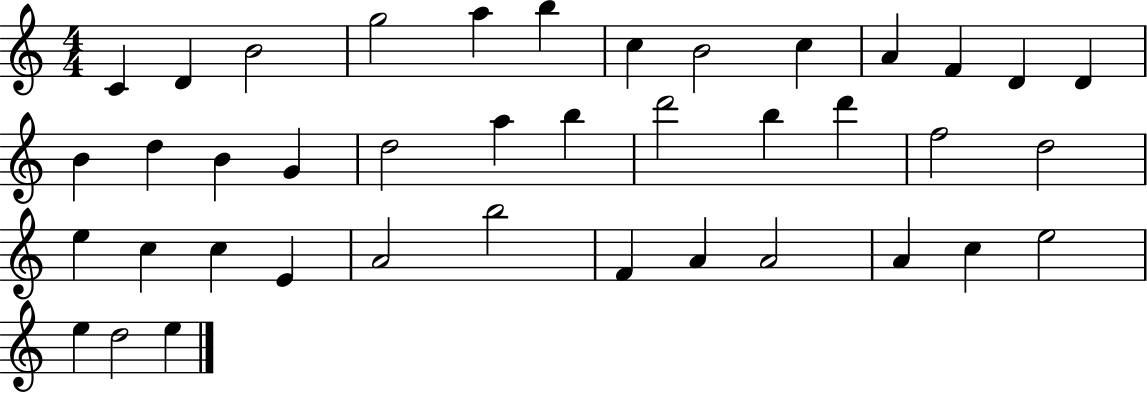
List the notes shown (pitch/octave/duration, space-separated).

C4/q D4/q B4/h G5/h A5/q B5/q C5/q B4/h C5/q A4/q F4/q D4/q D4/q B4/q D5/q B4/q G4/q D5/h A5/q B5/q D6/h B5/q D6/q F5/h D5/h E5/q C5/q C5/q E4/q A4/h B5/h F4/q A4/q A4/h A4/q C5/q E5/h E5/q D5/h E5/q